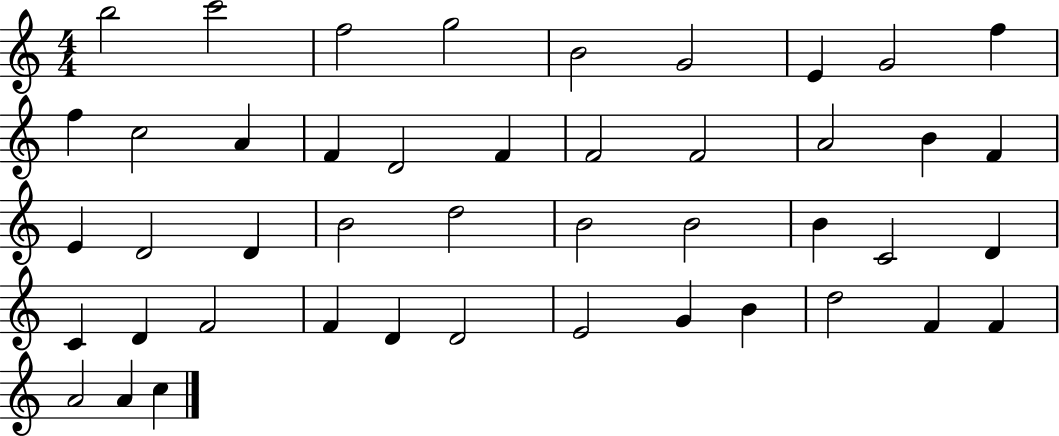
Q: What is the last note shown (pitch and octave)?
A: C5